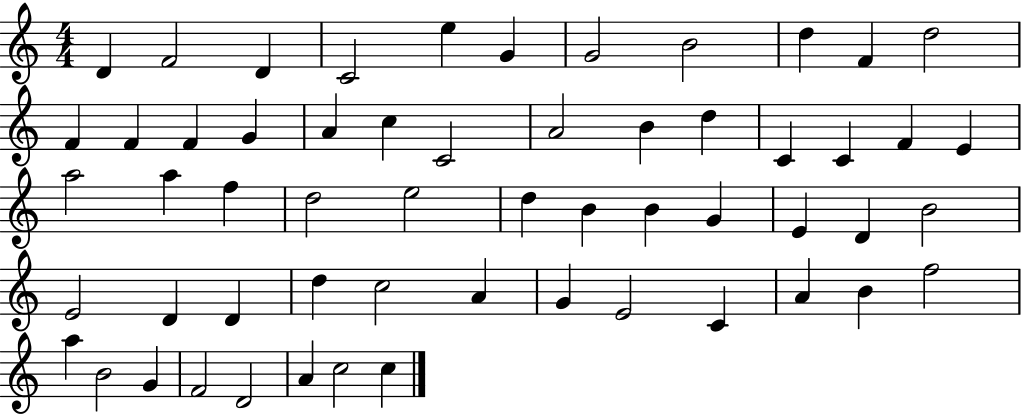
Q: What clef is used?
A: treble